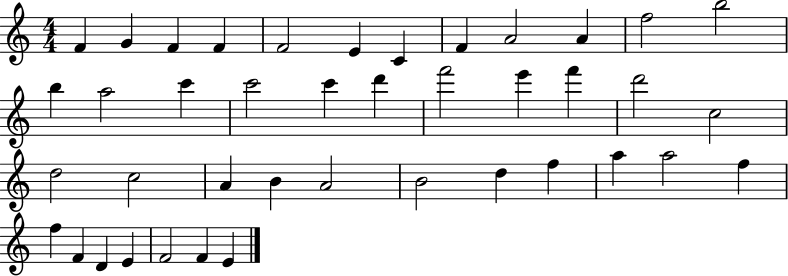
{
  \clef treble
  \numericTimeSignature
  \time 4/4
  \key c \major
  f'4 g'4 f'4 f'4 | f'2 e'4 c'4 | f'4 a'2 a'4 | f''2 b''2 | \break b''4 a''2 c'''4 | c'''2 c'''4 d'''4 | f'''2 e'''4 f'''4 | d'''2 c''2 | \break d''2 c''2 | a'4 b'4 a'2 | b'2 d''4 f''4 | a''4 a''2 f''4 | \break f''4 f'4 d'4 e'4 | f'2 f'4 e'4 | \bar "|."
}